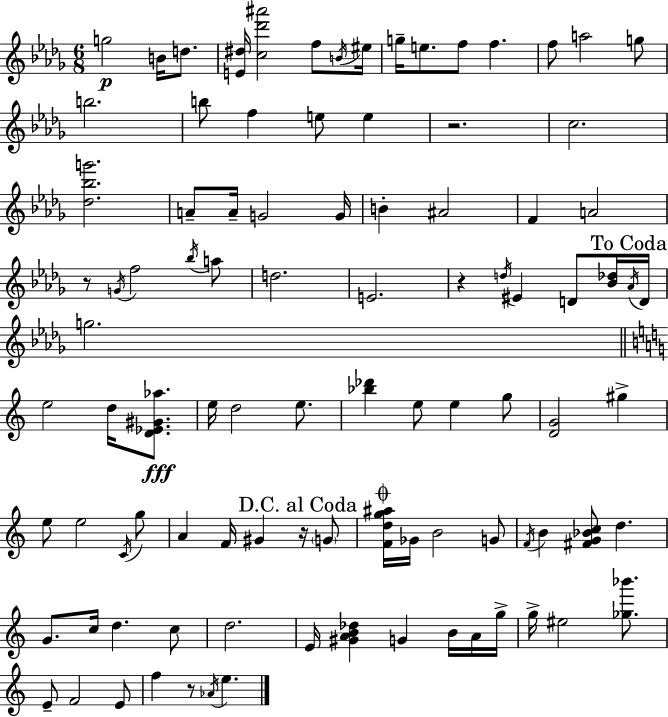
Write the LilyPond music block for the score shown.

{
  \clef treble
  \numericTimeSignature
  \time 6/8
  \key bes \minor
  g''2\p b'16 d''8. | <e' dis''>16 <c'' des''' ais'''>2 f''8 \acciaccatura { b'16 } eis''16 | g''16-- e''8. f''8 f''4. | f''8 a''2 g''8 | \break b''2. | b''8 f''4 e''8 e''4 | r2. | c''2. | \break <des'' bes'' g'''>2. | a'8-- a'16-- g'2 g'16 | b'4-. ais'2 | f'4 a'2 | \break r8 \acciaccatura { g'16 } f''2 \acciaccatura { bes''16 } a''8 | d''2. | e'2. | r4 \acciaccatura { d''16 } eis'4 d'8 <bes' des''>16 \acciaccatura { aes'16 } d'16 | \break \once \override Score.RehearsalMark.break-visibility = #begin-of-line-invisible \once \override Score.RehearsalMark.self-alignment-X = #RIGHT \mark "To Coda" g''2. | \bar "||" \break \key c \major e''2 d''16 <d' ees' gis' aes''>8.\fff | e''16 d''2 e''8. | <bes'' des'''>4 e''8 e''4 g''8 | <d' g'>2 gis''4-> | \break e''8 e''2 \acciaccatura { c'16 } g''8 | a'4 f'16 gis'4 r16 \parenthesize g'8 | \once \override Score.RehearsalMark.break-visibility = #begin-of-line-invisible \once \override Score.RehearsalMark.self-alignment-X = #RIGHT \mark "D.C. al Coda" <>^\markup { \musicglyph "scripts.coda" } <f' d'' g'' ais''>16 ges'16 b'2 g'8 | \acciaccatura { f'16 } b'4 <fis' g' bes' c''>8 d''4. | \break g'8. c''16 d''4. c''8 | d''2. | e'16 <gis' a' b' des''>4 g'4 b'16 a'16 g''16-> | g''16-> eis''2 <ges'' bes'''>8. | \break e'8-- f'2 e'8 | f''4 r8 \acciaccatura { aes'16 } e''4. | \bar "|."
}